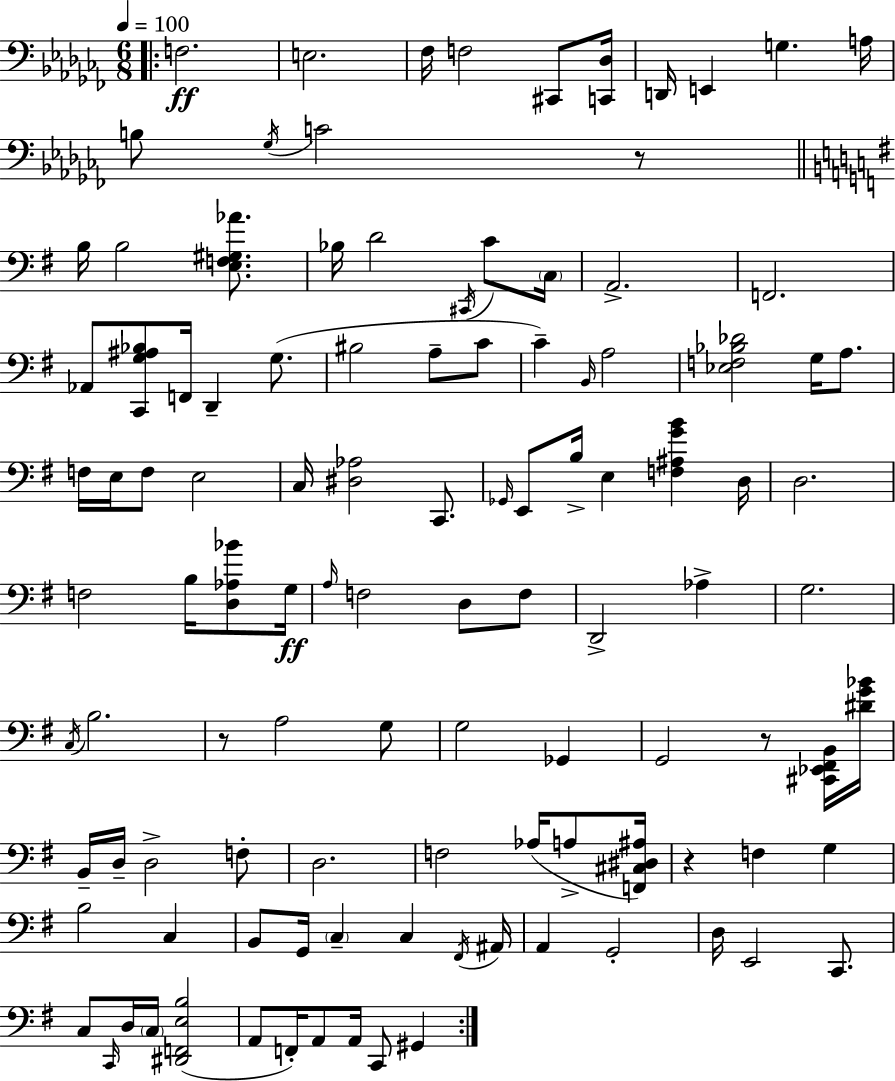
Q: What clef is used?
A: bass